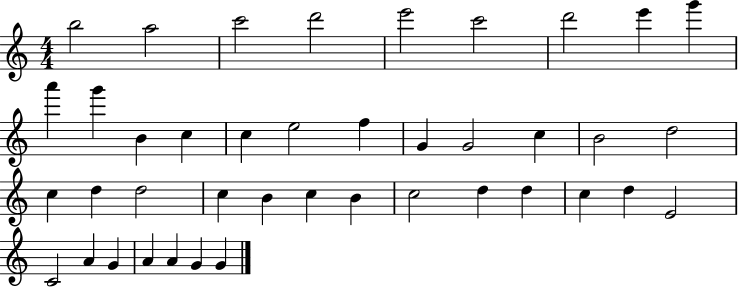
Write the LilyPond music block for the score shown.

{
  \clef treble
  \numericTimeSignature
  \time 4/4
  \key c \major
  b''2 a''2 | c'''2 d'''2 | e'''2 c'''2 | d'''2 e'''4 g'''4 | \break a'''4 g'''4 b'4 c''4 | c''4 e''2 f''4 | g'4 g'2 c''4 | b'2 d''2 | \break c''4 d''4 d''2 | c''4 b'4 c''4 b'4 | c''2 d''4 d''4 | c''4 d''4 e'2 | \break c'2 a'4 g'4 | a'4 a'4 g'4 g'4 | \bar "|."
}